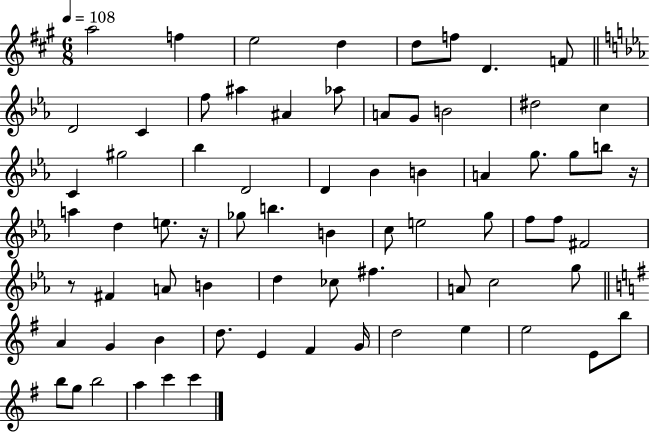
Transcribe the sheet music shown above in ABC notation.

X:1
T:
M:6/8
L:1/8
Q:1/4=108
K:A
a4 =f2 | e4 d2 | d =f D3 =F ||
K:Eb
D4 C2 | f ^a2 ^A2 _a | =A G =B4 | ^d4 c2 |
C2 ^g4 | b2 D4 | D2 B2 =B2 | =A2 g3/2 g =b z/2 |
=a2 d2 =e3/2 z/2 | _g =b3 =B2 | c =e4 g | f f ^F4 |
z ^F2 =A =B2 | d2 _c ^f3 | =A c4 g ||
K:G
A2 G2 B2 | d3/2 E2 F2 G/2 | d4 e2 | e4 E b |
b g b4 | a2 c'2 c'2 |]